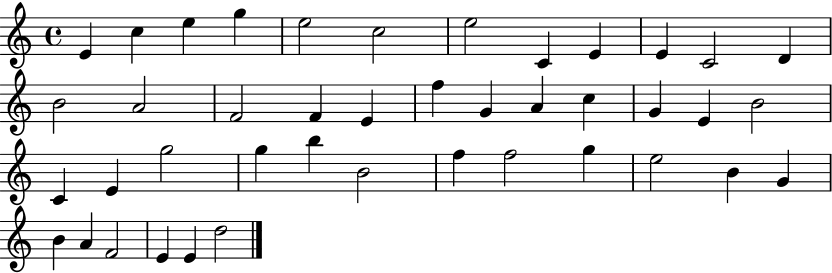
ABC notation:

X:1
T:
M:C
L:1/8
K:C
E2 c2 e2 g2 | e4 c4 | e4 C2 E2 | E2 C4 D2 |
B4 A4 | F4 F2 E2 | f2 G2 A2 c2 | G2 E2 B4 |
C2 E2 g4 | g2 b2 B4 | f2 f4 g2 | e4 B2 G2 |
B2 A2 F4 | E2 E2 d4 |]